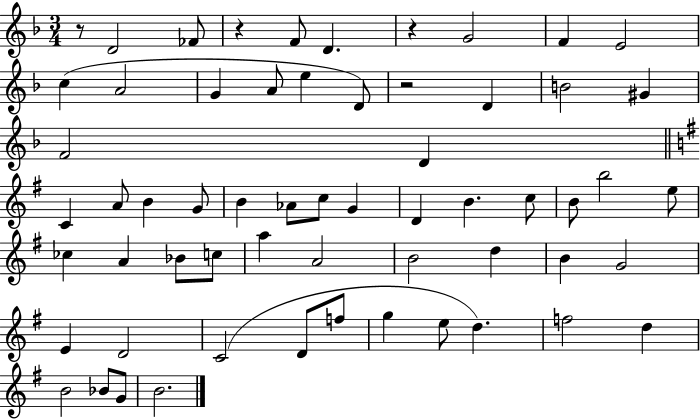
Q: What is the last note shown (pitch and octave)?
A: B4